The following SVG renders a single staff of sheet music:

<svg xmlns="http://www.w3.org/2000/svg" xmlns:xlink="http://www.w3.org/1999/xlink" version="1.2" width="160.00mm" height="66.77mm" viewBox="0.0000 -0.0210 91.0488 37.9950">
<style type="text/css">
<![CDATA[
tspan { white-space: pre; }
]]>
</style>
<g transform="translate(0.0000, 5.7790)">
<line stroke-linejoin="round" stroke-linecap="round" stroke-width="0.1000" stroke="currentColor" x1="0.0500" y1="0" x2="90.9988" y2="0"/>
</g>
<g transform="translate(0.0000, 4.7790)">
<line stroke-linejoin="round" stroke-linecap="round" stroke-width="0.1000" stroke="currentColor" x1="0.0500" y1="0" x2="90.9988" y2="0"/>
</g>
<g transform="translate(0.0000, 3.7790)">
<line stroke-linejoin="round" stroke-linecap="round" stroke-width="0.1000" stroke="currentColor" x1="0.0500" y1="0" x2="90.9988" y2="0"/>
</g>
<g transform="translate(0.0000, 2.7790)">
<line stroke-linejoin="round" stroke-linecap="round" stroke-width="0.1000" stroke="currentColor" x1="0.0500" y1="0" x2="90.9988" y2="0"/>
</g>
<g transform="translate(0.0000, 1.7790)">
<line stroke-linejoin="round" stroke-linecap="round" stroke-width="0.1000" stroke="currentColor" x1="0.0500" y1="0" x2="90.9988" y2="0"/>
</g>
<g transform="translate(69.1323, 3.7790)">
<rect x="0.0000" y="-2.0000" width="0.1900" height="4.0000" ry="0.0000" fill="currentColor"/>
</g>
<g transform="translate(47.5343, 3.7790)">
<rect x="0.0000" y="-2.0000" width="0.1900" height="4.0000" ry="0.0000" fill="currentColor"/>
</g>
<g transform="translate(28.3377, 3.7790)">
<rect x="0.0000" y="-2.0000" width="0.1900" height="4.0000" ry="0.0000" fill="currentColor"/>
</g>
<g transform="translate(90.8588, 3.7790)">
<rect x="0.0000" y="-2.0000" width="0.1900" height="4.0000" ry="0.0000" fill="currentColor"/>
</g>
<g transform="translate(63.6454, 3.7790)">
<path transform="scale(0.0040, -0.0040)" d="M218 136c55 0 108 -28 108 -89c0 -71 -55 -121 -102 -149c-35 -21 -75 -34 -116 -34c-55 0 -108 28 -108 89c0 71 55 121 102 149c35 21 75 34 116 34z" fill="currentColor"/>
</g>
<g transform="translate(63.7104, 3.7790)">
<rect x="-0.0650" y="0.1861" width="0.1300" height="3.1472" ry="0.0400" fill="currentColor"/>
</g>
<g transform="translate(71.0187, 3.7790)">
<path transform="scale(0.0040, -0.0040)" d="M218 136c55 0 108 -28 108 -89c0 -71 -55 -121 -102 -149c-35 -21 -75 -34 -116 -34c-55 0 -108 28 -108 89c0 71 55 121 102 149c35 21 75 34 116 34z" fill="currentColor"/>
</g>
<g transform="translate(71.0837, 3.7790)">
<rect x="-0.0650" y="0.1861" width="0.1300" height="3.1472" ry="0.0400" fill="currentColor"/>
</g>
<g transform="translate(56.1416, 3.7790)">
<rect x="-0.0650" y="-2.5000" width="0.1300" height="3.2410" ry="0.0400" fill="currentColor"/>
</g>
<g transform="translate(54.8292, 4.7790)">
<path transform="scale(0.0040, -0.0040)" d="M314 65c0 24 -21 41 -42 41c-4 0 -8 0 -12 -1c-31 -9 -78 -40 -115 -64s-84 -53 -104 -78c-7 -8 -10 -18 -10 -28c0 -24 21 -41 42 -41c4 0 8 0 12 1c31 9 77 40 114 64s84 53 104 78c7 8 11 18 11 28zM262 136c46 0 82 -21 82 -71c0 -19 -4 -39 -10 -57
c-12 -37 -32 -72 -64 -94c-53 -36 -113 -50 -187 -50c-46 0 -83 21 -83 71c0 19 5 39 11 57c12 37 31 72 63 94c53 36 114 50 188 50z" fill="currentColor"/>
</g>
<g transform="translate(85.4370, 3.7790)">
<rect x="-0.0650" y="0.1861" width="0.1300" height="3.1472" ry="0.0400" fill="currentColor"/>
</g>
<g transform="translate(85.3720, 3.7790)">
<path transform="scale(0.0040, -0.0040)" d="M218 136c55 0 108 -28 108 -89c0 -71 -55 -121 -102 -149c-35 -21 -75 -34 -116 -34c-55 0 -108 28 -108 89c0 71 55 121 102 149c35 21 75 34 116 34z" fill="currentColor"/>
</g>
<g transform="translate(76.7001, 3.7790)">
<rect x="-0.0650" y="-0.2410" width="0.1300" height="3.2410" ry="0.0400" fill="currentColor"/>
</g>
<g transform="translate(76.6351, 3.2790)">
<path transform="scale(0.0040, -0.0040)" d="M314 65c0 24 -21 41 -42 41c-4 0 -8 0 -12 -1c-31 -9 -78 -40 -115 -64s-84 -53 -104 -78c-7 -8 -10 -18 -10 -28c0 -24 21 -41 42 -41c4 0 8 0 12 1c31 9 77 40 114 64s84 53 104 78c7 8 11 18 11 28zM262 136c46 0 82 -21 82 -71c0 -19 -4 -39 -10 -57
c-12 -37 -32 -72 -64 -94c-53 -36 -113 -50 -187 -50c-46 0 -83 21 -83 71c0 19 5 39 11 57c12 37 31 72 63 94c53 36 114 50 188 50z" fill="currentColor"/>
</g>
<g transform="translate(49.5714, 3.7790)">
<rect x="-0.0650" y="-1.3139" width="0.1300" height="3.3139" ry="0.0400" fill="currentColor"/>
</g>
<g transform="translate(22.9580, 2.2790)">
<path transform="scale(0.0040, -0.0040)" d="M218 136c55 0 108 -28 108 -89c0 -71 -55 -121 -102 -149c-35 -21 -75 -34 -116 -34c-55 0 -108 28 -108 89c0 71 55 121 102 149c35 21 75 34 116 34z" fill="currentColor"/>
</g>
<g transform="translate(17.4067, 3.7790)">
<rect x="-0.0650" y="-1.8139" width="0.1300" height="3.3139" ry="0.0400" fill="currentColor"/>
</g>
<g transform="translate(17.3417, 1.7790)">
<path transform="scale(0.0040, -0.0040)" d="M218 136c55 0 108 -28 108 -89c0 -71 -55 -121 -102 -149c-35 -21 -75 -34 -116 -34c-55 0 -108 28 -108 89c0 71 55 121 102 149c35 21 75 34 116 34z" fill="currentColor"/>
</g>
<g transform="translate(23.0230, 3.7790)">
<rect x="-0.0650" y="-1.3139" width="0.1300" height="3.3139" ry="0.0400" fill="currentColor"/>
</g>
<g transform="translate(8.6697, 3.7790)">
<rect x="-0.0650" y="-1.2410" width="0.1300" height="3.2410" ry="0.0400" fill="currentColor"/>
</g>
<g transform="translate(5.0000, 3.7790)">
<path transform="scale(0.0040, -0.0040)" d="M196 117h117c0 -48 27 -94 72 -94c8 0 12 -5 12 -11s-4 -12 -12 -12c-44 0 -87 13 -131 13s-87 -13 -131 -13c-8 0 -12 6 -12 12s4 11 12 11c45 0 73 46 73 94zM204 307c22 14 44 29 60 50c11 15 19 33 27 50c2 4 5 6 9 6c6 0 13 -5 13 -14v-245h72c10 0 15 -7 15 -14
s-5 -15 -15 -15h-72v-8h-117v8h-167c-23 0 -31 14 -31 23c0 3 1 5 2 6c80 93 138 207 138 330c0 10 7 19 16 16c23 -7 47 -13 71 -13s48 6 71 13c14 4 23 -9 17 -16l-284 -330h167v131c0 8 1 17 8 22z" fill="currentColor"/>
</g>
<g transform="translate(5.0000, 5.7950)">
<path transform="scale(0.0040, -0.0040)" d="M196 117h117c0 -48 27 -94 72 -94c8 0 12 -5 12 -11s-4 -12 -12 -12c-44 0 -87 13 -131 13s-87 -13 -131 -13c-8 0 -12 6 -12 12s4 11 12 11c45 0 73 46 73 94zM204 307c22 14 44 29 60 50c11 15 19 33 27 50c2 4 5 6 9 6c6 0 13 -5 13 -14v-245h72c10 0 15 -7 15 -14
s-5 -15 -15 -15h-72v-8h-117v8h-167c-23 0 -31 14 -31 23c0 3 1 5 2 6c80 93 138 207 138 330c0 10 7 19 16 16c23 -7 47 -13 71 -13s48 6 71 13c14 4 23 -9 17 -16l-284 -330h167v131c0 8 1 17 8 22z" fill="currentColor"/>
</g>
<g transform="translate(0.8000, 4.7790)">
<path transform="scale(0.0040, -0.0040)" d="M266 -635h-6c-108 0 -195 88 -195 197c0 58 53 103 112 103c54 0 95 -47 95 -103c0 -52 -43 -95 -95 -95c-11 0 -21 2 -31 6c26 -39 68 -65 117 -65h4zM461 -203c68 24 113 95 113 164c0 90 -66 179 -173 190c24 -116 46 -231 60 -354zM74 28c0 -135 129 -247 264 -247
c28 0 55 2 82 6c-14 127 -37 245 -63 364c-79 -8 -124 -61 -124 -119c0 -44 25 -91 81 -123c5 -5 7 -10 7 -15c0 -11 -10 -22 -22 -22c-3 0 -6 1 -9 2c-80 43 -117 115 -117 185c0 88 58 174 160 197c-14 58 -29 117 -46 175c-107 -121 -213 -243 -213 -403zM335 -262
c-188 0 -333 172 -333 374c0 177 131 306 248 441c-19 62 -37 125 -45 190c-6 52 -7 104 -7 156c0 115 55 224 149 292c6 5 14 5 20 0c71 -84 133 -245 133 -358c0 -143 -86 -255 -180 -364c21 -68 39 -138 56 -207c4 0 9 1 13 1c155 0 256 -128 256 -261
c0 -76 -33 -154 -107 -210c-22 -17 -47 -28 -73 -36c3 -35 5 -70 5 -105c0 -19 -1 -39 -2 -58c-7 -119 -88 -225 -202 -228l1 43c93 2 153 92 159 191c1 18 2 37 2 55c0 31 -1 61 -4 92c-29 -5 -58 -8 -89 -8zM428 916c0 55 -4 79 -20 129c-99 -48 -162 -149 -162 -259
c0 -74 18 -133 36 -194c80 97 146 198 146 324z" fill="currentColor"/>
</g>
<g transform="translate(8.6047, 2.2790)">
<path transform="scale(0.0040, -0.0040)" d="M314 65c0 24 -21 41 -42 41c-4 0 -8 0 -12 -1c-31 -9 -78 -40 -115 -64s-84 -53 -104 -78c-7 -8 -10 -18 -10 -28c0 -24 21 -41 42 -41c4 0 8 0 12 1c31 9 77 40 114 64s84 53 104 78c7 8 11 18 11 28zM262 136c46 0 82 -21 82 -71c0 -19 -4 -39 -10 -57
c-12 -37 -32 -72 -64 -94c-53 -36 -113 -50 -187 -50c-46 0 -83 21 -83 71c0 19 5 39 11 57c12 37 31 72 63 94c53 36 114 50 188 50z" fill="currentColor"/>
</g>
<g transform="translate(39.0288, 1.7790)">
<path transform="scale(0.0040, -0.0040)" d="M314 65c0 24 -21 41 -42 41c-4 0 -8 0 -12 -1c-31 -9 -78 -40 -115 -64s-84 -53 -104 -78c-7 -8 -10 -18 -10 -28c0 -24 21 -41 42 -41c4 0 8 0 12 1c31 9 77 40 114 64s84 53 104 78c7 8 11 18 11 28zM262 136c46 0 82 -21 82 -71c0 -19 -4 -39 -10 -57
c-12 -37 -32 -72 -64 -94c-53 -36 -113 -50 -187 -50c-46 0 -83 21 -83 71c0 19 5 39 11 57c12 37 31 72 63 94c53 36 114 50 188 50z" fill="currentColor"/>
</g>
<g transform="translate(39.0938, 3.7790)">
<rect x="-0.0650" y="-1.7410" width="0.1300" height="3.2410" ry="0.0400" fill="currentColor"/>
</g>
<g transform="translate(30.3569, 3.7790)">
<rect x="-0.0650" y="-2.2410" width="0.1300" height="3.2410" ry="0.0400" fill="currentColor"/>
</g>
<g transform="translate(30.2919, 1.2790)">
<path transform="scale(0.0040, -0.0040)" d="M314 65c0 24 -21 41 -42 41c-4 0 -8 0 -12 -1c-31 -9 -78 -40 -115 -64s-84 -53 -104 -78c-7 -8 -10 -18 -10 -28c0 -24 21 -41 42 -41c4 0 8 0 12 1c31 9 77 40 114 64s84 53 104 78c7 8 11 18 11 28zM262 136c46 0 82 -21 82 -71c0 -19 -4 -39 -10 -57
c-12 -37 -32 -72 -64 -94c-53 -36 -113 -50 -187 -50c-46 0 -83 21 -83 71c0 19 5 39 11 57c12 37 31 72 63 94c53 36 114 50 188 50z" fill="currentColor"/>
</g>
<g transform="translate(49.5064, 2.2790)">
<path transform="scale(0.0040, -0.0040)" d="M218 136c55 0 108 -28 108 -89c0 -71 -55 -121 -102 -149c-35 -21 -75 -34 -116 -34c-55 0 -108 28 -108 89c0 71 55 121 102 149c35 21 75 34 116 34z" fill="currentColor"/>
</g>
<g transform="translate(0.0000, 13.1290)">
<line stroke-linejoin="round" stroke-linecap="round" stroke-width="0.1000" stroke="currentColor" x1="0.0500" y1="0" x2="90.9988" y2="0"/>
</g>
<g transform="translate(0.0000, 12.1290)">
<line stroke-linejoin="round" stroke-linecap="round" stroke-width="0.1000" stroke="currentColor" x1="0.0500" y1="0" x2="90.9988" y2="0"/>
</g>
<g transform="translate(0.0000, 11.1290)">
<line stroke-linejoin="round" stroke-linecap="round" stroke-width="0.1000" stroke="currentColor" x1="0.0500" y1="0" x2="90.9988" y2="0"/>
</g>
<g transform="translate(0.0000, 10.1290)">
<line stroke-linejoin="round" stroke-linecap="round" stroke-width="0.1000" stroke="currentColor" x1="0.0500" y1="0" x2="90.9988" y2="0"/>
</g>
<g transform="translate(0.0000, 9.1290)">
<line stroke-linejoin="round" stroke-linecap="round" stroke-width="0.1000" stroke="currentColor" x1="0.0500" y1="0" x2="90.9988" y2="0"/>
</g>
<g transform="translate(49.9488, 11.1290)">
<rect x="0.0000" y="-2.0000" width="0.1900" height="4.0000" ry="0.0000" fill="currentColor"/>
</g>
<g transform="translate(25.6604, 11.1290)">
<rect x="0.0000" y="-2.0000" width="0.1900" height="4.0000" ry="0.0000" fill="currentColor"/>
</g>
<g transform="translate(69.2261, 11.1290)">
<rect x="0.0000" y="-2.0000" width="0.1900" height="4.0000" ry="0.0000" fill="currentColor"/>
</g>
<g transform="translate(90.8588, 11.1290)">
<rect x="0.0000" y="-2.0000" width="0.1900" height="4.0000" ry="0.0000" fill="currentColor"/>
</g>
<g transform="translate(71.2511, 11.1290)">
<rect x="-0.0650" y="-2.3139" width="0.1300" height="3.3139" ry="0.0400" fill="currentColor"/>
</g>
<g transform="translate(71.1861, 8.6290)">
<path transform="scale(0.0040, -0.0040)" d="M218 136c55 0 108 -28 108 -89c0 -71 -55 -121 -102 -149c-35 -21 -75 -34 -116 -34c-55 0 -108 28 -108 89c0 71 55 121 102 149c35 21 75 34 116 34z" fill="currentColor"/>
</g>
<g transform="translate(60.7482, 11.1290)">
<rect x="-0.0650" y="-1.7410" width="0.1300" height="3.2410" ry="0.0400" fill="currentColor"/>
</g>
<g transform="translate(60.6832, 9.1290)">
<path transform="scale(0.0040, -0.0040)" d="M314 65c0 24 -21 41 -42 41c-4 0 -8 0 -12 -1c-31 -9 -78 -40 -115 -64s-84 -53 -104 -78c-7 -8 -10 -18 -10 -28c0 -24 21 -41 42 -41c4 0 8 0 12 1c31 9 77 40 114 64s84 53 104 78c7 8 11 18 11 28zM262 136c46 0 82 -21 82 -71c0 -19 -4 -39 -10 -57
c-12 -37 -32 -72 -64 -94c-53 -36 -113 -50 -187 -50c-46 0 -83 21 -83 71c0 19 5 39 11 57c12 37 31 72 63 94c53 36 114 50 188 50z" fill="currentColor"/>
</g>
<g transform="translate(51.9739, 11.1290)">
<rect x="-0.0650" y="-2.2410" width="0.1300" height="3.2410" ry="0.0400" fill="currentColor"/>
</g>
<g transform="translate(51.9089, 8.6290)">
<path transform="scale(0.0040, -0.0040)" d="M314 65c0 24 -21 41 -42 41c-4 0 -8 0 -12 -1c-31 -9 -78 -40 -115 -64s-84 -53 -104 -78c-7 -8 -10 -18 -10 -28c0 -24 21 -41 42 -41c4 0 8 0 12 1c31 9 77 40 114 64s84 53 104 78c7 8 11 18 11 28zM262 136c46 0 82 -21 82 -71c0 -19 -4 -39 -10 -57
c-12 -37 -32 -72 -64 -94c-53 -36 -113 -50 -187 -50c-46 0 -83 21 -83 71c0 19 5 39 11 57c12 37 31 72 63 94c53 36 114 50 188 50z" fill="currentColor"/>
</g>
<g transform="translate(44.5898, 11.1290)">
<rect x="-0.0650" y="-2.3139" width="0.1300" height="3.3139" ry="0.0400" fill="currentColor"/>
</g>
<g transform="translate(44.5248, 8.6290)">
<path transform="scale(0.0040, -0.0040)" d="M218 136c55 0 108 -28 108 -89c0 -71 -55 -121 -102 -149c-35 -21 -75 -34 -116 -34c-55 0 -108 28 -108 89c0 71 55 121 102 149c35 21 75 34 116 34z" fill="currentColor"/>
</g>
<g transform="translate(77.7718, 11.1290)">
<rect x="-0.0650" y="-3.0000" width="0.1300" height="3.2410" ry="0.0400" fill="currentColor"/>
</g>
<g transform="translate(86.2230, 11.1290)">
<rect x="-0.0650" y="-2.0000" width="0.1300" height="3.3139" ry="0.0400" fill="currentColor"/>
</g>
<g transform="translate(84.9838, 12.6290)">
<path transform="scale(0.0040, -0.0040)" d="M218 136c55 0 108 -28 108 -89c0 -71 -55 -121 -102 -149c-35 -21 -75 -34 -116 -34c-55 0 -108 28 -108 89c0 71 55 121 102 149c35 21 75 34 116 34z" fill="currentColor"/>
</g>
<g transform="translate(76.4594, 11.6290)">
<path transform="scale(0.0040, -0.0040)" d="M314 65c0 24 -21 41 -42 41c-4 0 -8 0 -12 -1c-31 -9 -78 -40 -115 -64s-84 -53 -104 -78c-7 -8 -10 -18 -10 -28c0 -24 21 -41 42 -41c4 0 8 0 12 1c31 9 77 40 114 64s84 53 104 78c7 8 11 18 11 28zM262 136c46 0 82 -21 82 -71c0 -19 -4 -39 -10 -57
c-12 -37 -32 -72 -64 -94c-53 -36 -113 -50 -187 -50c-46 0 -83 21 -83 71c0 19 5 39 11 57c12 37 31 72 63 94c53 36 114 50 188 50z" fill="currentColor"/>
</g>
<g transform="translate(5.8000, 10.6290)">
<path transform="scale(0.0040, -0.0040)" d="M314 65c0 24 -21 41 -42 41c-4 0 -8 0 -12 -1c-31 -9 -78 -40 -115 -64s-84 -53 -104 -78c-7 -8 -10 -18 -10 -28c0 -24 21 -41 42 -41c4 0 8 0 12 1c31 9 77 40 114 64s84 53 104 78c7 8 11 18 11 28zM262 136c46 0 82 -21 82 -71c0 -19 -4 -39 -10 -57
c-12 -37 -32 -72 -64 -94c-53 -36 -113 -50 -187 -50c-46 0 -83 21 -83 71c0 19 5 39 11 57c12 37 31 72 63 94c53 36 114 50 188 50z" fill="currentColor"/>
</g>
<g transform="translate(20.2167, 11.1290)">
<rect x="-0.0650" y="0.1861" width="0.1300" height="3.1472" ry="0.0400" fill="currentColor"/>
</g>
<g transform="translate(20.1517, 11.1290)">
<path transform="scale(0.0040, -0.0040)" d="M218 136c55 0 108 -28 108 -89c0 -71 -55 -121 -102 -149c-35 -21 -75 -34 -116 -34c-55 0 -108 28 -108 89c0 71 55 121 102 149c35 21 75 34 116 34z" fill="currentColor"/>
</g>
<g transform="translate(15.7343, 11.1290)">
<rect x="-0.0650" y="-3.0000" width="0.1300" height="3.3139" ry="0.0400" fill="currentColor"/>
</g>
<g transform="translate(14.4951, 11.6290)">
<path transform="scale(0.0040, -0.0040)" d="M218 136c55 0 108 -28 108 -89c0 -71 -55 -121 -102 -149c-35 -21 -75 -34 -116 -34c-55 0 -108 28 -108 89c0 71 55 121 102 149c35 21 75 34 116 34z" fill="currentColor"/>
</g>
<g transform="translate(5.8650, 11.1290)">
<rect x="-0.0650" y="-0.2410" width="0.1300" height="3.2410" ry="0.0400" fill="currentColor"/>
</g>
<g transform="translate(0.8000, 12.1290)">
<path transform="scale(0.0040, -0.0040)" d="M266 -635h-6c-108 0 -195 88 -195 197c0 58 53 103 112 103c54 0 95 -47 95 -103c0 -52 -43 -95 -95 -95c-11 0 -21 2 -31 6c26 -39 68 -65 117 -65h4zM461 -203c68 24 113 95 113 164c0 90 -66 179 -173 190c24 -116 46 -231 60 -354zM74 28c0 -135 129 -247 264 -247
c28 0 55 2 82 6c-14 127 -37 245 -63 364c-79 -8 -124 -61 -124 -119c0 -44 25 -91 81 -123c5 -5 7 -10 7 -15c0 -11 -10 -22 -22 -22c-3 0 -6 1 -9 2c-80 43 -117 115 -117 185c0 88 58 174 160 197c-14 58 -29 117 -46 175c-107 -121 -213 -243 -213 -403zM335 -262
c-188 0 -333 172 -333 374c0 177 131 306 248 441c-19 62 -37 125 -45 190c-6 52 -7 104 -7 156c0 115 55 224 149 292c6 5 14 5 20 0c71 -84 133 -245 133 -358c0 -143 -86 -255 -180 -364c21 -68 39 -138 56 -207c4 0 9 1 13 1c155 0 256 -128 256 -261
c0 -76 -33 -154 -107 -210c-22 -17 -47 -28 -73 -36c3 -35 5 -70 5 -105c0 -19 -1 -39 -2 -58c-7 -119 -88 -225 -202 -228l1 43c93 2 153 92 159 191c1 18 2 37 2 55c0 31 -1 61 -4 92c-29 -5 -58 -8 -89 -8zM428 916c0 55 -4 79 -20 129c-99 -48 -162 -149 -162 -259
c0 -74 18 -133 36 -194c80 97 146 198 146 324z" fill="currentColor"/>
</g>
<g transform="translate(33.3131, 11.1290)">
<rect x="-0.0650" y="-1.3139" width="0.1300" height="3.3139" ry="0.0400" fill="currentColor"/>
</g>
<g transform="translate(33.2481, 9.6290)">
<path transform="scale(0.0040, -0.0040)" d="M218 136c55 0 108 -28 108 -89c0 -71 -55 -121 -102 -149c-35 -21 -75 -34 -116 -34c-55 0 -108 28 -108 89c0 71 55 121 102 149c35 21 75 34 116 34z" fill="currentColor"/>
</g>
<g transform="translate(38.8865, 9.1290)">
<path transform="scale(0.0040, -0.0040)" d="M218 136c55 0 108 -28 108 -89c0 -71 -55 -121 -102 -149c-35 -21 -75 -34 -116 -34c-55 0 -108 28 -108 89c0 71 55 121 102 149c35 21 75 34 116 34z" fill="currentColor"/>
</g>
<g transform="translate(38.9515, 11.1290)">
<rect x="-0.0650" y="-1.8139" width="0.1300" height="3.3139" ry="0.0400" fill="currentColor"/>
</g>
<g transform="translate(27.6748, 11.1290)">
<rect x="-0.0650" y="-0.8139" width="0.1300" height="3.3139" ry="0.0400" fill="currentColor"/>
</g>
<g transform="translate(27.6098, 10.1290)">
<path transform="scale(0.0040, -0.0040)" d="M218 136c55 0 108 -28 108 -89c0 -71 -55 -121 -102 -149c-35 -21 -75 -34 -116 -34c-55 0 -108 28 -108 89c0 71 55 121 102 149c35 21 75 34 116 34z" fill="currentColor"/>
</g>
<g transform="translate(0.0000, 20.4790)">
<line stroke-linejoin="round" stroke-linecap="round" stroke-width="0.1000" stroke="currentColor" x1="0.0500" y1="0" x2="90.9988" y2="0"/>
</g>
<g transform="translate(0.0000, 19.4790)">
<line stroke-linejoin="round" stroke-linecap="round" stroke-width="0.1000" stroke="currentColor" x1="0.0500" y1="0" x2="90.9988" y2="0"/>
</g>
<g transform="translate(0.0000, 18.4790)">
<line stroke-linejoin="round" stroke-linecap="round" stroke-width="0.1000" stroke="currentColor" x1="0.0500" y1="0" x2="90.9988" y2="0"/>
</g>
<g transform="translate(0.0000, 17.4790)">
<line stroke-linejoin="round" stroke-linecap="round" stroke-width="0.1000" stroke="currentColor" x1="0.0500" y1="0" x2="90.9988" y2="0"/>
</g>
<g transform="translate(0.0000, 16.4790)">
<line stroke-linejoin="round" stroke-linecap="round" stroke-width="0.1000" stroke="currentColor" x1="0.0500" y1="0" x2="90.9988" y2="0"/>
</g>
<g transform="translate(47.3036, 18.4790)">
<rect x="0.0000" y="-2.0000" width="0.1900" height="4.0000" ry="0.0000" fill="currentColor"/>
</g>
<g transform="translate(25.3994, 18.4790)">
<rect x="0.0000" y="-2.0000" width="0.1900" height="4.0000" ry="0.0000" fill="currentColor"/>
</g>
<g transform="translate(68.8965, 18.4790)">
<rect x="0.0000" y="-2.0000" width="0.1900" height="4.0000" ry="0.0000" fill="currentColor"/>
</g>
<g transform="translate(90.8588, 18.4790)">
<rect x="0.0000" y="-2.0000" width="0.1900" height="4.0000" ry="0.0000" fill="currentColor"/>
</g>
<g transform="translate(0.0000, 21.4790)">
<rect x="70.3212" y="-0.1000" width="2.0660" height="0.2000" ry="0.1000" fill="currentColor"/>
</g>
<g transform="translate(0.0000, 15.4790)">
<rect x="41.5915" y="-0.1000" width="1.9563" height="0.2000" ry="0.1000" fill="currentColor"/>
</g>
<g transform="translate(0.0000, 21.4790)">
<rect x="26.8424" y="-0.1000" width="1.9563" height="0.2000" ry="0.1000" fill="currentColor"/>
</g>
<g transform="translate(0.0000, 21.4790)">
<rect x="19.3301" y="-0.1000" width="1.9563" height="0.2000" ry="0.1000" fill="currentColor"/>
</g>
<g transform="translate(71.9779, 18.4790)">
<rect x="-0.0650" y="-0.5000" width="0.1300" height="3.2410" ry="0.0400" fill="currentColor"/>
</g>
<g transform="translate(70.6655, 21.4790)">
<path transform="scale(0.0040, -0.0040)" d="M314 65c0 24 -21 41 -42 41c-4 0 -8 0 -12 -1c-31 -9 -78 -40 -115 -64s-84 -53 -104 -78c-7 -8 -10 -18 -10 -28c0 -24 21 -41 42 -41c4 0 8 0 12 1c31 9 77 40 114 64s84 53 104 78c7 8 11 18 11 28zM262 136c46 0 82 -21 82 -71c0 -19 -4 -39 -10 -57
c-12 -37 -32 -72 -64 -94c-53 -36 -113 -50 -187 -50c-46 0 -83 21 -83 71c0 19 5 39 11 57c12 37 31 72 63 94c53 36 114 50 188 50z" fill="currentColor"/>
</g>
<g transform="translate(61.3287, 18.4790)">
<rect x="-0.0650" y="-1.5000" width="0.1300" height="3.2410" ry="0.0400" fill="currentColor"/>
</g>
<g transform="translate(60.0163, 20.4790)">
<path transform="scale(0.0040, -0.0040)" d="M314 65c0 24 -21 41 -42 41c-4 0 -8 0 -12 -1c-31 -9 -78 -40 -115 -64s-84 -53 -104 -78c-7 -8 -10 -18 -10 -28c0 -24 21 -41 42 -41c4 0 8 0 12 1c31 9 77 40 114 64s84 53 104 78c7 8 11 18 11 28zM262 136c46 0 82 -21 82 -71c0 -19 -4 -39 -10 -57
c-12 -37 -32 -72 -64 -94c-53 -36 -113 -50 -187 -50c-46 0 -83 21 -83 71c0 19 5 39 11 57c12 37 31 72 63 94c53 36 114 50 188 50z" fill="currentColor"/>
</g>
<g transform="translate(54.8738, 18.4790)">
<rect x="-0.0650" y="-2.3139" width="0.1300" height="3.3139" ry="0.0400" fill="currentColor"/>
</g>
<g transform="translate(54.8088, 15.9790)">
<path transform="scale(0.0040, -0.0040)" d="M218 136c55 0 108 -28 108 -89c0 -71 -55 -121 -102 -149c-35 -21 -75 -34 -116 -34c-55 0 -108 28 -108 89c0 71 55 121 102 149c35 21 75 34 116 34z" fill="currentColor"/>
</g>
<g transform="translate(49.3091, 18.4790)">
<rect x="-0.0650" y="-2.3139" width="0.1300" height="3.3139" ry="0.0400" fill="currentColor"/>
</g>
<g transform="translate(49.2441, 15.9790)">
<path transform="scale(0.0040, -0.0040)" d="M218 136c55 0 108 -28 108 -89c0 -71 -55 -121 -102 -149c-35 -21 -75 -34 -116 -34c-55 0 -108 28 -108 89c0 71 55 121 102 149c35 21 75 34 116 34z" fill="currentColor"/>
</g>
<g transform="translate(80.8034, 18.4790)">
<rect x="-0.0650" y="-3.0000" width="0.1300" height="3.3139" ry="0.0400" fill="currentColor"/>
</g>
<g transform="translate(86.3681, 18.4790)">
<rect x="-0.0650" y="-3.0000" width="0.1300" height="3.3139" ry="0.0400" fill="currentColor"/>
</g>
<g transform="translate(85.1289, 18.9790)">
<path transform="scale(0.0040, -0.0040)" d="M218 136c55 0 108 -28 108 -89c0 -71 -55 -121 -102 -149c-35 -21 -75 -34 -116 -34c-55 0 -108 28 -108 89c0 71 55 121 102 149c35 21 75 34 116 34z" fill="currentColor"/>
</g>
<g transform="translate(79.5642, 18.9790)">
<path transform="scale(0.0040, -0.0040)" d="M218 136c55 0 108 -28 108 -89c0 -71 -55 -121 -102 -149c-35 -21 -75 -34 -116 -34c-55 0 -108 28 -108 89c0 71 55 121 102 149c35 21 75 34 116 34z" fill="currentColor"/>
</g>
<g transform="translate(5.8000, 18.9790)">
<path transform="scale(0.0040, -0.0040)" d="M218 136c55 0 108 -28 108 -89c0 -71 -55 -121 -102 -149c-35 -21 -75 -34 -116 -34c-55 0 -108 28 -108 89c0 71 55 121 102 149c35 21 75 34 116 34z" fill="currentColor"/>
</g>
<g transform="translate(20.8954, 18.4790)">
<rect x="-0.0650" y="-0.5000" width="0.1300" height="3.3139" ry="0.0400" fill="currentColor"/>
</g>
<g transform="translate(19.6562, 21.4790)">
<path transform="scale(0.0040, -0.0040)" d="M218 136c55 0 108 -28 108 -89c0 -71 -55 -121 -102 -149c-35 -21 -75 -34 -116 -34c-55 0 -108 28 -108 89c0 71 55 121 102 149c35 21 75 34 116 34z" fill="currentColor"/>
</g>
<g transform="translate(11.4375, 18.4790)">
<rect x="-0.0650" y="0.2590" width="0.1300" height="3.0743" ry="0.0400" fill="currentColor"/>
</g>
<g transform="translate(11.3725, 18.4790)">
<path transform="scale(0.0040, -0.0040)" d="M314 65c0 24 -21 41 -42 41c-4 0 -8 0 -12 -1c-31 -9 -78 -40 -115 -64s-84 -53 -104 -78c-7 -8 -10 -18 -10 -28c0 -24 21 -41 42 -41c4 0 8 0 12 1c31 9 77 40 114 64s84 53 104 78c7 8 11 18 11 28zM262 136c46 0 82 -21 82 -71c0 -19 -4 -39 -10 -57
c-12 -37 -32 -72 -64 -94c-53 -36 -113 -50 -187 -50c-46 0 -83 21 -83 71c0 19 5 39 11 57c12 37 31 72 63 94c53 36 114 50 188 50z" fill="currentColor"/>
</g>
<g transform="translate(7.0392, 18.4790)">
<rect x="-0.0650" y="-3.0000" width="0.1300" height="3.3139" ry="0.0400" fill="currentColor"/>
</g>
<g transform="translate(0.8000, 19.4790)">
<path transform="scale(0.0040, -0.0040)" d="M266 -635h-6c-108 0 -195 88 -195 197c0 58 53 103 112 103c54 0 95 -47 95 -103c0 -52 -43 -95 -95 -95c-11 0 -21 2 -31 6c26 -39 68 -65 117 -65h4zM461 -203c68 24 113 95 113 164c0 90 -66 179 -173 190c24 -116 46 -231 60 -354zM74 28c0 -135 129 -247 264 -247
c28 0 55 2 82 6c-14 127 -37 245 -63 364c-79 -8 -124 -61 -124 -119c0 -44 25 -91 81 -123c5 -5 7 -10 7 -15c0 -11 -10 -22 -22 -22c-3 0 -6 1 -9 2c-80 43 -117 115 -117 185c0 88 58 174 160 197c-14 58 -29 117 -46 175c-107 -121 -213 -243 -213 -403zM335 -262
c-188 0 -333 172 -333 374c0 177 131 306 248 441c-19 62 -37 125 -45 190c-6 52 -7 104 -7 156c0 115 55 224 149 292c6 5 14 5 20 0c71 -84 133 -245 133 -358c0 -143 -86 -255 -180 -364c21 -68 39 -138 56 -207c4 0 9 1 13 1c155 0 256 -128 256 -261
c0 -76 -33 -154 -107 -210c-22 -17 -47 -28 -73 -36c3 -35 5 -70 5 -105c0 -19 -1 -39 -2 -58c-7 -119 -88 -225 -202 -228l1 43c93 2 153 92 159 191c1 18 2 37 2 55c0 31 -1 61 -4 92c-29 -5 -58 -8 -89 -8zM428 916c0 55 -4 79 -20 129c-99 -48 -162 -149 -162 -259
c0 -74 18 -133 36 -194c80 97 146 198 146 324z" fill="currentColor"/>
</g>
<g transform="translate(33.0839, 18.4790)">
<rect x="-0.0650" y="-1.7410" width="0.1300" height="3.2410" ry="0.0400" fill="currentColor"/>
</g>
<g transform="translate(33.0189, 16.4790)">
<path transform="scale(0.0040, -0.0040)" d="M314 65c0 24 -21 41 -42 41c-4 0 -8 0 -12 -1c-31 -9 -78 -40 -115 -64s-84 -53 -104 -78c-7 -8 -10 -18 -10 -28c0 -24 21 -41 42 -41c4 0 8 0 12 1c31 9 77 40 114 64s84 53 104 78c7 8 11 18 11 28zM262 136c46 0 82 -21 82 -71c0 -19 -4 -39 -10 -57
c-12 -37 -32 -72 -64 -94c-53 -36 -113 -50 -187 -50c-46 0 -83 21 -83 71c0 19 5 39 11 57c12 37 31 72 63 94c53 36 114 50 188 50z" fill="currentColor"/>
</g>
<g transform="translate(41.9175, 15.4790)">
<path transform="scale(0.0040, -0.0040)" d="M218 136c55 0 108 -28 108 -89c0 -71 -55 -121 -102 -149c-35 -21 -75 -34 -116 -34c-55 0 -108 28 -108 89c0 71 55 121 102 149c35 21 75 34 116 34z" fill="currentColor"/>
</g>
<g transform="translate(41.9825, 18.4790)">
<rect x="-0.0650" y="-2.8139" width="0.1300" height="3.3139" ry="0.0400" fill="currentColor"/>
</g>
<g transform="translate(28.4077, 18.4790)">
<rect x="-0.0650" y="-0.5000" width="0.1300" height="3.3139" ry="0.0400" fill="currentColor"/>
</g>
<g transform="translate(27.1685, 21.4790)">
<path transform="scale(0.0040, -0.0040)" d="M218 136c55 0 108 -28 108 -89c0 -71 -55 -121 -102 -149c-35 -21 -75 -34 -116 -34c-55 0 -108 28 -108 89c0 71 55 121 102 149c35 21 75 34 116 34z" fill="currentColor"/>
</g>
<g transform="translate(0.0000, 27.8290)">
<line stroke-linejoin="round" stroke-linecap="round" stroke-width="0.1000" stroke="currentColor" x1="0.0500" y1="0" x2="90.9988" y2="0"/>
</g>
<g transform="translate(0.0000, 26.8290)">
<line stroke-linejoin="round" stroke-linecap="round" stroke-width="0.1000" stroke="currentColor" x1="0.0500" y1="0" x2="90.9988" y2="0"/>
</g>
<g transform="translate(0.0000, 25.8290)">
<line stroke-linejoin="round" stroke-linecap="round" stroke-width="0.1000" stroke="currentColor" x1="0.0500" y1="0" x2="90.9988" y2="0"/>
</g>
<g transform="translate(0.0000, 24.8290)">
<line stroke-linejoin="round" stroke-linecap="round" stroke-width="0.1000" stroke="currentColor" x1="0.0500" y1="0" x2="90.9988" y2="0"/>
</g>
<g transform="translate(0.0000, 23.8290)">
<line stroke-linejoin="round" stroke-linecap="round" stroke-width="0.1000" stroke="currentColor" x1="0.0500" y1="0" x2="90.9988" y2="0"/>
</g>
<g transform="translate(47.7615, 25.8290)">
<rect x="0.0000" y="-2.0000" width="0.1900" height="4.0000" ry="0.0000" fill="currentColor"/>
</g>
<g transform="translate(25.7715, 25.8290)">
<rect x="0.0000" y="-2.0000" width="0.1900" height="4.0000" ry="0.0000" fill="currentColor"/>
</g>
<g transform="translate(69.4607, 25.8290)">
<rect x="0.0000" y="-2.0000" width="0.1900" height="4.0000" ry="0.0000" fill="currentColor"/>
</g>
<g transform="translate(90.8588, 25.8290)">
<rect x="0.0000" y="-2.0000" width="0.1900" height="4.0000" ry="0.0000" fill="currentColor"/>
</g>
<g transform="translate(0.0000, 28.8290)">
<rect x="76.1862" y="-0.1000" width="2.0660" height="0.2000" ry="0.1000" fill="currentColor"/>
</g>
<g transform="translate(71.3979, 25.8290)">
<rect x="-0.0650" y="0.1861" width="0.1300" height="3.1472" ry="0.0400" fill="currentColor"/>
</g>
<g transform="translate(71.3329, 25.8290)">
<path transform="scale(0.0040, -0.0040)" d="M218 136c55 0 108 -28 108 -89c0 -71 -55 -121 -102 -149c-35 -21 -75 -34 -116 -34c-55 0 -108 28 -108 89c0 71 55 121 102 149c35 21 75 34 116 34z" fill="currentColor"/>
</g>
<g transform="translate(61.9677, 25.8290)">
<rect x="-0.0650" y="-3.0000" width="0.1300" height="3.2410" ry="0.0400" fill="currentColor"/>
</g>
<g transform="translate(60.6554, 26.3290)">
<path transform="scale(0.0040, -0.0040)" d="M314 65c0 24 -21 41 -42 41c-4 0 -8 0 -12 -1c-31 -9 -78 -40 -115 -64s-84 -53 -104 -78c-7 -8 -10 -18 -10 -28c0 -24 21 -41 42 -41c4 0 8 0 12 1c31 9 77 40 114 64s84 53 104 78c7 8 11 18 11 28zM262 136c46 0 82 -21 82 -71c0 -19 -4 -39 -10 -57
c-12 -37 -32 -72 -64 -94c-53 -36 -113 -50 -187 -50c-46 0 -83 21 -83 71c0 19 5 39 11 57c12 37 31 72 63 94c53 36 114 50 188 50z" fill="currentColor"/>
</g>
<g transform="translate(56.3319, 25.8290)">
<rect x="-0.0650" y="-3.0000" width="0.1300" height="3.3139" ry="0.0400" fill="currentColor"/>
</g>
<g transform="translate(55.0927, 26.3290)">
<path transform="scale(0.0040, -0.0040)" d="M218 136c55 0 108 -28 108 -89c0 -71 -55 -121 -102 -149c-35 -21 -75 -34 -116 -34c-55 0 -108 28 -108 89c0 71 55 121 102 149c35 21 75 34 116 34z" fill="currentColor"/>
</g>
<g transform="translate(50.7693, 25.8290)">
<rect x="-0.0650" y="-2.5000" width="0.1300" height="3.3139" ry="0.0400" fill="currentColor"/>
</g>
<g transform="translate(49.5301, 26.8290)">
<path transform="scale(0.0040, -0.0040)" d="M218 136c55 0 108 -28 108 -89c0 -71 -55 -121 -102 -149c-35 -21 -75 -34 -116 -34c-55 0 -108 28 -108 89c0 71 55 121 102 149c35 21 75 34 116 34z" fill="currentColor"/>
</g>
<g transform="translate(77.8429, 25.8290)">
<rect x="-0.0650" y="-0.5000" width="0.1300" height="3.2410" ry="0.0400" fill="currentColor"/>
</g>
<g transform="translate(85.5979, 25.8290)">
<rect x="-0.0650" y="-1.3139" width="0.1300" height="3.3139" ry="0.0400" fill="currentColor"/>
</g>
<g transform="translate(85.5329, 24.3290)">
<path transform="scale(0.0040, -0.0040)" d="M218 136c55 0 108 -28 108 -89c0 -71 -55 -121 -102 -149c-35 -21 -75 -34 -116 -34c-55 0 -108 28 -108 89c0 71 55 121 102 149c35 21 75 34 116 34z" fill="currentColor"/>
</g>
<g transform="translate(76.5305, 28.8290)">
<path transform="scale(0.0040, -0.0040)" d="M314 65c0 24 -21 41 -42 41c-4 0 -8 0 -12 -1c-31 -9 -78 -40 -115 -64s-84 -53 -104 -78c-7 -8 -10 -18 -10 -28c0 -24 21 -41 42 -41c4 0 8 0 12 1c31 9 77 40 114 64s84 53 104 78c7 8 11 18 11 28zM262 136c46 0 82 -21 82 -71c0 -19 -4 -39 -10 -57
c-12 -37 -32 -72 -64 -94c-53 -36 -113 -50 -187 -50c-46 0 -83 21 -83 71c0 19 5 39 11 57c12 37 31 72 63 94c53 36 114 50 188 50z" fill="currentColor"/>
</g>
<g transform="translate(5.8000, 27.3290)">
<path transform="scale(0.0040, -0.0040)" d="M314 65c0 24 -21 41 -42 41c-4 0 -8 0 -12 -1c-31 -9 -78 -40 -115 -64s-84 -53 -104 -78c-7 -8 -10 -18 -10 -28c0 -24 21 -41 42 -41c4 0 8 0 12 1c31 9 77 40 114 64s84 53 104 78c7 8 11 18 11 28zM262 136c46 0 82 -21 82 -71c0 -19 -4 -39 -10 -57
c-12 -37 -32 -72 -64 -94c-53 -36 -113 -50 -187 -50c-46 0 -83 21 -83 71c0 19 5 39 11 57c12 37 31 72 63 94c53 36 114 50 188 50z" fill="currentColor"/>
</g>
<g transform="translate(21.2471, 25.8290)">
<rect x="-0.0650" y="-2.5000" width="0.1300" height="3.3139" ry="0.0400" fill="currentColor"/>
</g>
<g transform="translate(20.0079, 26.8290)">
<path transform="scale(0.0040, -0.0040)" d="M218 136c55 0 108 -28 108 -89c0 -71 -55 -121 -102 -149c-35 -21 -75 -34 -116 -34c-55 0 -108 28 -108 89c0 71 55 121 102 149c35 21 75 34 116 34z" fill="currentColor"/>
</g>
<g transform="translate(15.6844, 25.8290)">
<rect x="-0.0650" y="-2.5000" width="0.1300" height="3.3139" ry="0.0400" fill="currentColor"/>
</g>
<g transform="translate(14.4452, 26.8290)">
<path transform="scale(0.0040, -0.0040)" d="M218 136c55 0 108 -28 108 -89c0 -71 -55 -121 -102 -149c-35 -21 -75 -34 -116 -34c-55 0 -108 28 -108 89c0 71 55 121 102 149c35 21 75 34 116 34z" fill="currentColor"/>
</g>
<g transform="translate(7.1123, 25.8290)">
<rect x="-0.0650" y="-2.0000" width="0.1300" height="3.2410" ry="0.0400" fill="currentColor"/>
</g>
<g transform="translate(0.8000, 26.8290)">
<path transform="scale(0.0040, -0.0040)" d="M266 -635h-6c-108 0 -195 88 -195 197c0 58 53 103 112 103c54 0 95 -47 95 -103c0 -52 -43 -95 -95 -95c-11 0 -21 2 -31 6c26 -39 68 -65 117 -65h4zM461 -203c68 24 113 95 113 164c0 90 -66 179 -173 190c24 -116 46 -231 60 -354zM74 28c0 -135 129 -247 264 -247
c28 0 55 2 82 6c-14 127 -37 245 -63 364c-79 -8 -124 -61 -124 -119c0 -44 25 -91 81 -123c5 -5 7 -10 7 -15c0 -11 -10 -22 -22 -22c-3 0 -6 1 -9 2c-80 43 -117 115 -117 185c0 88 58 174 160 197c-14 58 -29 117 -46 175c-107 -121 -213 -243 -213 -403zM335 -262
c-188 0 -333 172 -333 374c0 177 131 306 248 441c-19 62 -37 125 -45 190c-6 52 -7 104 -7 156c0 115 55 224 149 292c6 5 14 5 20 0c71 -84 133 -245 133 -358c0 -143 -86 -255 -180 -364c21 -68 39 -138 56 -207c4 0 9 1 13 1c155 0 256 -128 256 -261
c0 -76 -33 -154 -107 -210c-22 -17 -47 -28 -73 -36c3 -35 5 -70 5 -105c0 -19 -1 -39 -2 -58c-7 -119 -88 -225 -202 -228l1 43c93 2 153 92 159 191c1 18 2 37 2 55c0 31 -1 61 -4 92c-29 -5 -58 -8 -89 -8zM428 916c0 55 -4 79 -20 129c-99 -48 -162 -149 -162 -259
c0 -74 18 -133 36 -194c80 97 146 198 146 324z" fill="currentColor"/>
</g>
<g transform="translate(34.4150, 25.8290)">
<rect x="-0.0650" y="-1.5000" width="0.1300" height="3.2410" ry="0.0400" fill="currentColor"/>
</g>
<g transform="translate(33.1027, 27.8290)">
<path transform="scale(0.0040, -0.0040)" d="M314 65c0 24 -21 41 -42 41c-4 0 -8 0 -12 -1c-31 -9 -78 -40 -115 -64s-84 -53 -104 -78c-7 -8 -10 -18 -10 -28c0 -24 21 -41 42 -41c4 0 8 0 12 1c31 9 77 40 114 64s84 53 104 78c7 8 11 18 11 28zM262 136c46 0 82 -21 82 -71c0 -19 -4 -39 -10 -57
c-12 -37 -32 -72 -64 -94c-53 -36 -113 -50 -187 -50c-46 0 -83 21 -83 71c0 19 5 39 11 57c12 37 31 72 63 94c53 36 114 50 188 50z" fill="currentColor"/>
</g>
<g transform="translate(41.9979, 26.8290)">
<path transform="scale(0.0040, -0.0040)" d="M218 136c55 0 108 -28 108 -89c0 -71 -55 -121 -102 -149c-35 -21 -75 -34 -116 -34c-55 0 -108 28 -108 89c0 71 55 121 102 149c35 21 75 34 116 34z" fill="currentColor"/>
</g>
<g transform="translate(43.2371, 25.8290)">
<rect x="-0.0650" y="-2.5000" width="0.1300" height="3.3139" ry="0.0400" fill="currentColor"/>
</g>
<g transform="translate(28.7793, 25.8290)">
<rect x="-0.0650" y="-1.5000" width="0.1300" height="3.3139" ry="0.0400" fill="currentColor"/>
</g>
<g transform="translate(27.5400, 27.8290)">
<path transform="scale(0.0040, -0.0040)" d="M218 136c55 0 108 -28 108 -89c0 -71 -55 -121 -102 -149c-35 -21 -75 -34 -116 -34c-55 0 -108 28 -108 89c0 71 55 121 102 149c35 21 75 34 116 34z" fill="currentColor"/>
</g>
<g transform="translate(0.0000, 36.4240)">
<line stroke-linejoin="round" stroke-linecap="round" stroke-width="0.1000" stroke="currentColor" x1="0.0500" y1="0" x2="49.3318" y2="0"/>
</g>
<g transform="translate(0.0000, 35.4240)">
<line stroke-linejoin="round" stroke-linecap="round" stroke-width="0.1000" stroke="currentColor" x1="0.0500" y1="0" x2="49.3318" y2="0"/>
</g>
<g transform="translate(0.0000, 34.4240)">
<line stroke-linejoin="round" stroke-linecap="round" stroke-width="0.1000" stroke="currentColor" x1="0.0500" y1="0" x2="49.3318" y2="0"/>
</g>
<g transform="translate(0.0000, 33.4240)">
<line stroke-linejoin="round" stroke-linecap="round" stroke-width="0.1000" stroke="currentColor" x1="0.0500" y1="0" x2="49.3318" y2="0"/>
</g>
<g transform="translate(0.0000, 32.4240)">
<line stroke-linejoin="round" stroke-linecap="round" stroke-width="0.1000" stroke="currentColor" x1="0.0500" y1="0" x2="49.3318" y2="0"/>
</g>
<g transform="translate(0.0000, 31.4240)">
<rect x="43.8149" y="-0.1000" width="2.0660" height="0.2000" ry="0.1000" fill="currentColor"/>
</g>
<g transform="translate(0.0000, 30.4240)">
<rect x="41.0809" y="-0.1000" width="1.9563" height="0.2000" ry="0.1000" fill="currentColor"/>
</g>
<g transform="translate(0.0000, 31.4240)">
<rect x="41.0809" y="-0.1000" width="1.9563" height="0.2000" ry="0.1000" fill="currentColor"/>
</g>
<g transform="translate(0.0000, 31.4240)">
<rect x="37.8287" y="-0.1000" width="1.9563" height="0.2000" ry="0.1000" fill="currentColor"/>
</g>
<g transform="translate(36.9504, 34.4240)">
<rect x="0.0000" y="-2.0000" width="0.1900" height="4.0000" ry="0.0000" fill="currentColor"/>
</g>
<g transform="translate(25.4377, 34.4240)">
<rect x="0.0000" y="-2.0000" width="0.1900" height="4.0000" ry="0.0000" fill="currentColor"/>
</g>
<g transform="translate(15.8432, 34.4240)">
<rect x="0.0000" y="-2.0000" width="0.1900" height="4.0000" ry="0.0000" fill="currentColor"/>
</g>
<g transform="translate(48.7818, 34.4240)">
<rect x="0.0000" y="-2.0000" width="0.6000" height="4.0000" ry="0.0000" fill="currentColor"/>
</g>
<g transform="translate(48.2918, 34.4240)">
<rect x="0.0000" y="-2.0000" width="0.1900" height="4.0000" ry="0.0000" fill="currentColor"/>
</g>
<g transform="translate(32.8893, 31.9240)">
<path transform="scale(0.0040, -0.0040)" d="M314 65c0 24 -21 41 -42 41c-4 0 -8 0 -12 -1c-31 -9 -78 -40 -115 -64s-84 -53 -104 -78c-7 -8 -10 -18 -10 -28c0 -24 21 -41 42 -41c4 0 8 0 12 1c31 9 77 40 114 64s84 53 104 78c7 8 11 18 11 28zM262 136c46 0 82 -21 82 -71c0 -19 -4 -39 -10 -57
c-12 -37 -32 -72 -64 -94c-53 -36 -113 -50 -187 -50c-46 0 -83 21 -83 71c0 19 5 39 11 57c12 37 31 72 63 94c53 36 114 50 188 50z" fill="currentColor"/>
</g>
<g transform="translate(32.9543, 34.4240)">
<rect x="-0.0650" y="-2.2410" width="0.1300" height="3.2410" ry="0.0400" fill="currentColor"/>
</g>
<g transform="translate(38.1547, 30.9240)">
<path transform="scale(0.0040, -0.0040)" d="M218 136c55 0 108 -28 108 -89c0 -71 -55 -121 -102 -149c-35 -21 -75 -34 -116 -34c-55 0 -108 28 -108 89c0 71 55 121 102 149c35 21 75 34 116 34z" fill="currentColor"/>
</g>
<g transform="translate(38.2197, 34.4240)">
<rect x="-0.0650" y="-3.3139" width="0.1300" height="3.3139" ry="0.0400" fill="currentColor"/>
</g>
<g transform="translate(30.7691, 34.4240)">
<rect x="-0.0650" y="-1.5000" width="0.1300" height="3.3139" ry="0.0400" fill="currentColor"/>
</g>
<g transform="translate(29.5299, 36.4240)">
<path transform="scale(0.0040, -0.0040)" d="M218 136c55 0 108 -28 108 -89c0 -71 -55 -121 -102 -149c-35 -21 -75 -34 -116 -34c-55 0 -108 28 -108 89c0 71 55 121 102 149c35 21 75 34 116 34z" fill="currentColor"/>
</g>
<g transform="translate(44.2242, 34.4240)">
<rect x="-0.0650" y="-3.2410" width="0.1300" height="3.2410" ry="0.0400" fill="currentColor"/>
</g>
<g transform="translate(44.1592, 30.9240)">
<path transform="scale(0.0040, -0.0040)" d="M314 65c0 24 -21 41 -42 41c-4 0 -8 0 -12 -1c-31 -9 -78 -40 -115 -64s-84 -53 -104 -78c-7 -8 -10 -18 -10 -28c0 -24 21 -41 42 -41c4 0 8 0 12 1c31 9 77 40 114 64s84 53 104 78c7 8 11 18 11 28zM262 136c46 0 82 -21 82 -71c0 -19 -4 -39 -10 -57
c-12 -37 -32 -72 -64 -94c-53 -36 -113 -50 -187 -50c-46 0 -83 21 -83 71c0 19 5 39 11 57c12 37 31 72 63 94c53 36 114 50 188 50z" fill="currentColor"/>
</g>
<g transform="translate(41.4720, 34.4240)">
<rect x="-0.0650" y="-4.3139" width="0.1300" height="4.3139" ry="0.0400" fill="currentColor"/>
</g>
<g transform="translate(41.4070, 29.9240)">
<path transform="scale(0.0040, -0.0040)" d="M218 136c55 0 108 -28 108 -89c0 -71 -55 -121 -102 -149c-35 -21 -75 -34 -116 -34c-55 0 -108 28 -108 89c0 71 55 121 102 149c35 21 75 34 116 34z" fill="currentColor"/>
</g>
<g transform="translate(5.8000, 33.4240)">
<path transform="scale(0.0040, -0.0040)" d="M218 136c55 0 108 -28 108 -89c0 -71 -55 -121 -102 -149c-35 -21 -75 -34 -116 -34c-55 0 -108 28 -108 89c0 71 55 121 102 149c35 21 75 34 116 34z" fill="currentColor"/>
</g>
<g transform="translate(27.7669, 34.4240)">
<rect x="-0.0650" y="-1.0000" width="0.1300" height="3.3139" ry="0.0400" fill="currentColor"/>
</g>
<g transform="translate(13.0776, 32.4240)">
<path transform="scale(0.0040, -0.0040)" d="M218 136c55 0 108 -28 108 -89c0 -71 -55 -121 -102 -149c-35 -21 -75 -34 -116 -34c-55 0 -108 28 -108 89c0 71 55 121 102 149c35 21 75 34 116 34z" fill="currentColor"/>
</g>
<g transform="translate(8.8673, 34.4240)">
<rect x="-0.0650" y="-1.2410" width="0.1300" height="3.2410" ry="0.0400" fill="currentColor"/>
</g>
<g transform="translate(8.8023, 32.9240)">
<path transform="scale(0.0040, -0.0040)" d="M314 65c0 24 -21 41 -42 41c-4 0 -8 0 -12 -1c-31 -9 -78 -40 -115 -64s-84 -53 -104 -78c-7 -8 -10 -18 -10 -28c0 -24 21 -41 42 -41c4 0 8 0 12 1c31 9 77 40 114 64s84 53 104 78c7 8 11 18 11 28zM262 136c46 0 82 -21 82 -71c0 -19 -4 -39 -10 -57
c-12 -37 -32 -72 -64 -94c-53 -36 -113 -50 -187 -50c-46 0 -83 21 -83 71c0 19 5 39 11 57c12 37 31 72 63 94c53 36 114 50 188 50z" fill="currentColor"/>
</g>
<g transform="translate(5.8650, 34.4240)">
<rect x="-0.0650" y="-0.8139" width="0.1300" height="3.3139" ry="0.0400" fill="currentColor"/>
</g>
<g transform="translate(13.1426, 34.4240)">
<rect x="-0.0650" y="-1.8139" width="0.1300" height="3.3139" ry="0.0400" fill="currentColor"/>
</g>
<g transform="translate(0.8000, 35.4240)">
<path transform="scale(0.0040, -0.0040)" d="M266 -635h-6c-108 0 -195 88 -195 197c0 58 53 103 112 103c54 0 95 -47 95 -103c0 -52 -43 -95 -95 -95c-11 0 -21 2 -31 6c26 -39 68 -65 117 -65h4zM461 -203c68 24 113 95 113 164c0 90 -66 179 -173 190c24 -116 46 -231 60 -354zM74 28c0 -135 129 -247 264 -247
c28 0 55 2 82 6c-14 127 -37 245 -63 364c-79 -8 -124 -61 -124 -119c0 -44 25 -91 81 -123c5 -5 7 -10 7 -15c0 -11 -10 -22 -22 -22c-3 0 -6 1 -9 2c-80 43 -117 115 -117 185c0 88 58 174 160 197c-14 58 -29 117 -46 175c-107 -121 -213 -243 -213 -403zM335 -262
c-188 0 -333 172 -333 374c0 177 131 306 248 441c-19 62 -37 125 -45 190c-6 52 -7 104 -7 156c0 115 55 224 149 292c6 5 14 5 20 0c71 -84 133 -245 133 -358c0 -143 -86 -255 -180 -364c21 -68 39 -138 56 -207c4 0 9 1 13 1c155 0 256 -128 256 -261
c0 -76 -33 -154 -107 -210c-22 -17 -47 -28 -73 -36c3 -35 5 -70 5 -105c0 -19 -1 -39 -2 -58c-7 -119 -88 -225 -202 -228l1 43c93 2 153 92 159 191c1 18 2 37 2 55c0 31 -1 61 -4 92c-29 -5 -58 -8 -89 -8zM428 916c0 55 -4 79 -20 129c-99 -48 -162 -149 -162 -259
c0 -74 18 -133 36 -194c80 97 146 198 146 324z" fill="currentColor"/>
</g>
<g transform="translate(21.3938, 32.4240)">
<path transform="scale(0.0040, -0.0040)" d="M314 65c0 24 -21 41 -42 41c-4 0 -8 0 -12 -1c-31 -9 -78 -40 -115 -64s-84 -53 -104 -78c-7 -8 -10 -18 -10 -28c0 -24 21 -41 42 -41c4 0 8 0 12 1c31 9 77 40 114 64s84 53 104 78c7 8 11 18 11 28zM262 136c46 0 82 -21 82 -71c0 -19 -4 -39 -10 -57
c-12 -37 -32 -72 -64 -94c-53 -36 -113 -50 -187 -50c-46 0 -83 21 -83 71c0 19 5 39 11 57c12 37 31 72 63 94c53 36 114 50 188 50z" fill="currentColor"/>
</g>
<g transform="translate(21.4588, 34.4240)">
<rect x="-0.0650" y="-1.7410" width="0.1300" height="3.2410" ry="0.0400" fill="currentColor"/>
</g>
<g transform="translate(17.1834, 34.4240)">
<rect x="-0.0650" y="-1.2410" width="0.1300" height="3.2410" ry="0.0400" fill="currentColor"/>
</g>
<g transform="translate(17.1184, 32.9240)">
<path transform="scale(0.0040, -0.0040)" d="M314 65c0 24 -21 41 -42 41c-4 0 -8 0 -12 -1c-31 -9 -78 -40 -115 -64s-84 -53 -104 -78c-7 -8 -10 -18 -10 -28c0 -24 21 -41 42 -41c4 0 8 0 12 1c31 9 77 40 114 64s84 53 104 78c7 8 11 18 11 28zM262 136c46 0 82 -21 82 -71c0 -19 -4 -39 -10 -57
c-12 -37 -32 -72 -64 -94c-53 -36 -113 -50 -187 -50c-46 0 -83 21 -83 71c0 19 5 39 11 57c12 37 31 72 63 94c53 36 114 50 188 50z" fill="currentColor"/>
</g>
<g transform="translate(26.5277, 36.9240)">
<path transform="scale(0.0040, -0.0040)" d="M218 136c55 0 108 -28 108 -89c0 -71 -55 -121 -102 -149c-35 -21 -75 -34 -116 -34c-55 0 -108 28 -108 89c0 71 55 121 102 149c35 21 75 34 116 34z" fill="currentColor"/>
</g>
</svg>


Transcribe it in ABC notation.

X:1
T:
M:4/4
L:1/8
K:C
e4 f2 e2 | g4 f4 | e2 G4 B2 | B2 c4 B2 |
c4 A2 B2 | d2 e2 f2 g2 | g4 f4 | g2 A4 F2 |
A2 B4 C2 | C2 f4 a2 | g2 g2 E4 | C4 A2 A2 |
F4 G2 G2 | E2 E4 G2 | G2 A2 A4 | B2 C4 e2 |
d2 e4 f2 | e4 f4 | D2 E2 g4 | b2 d'2 b4 |]